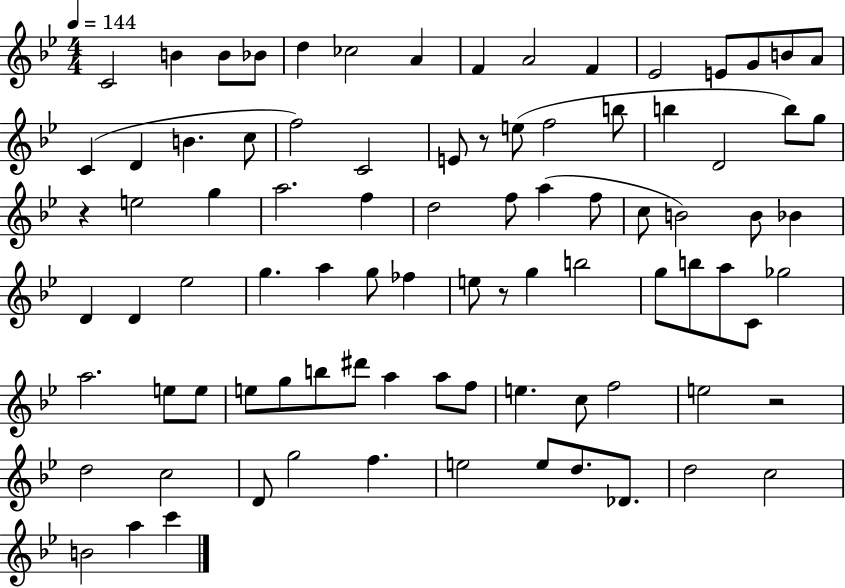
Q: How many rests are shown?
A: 4